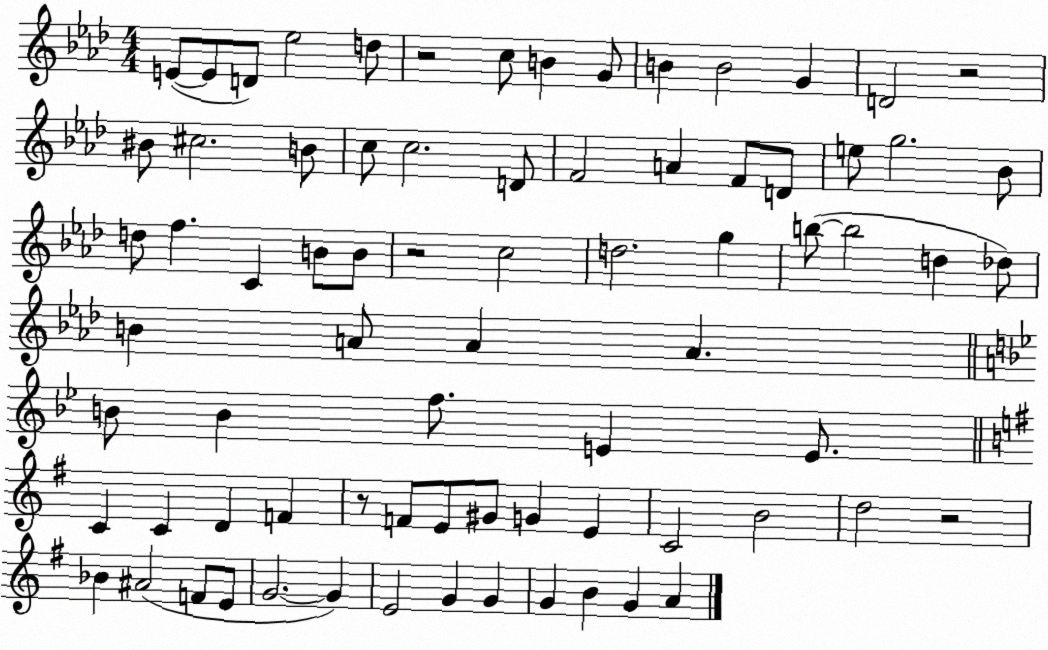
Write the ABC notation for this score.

X:1
T:
M:4/4
L:1/8
K:Ab
(=E- =E =D) _e4 =d | z4 c =B2 G | =B2 =B4 G2 | =D4 z4 |
^B ^c6 =B | c c6 =D | F4 =A2 F =D | =e g6 B |
=d f3 C2 =B =B | z4 c4 | =d6 g2 | (=b- =b4 =d2 _d) |
=B2 =A =A2 =A3 ||
K:Gm
=B =B2 f3/2 =E2 =E3/2 ||
K:G
C2 C2 D2 =F2 | z =F E ^G =G2 E2 | C4 B4 | d4 z4 |
_B2 (^A4 =F E | G6- G2) | E4 G2 G2 | G2 B2 G2 A2 |]